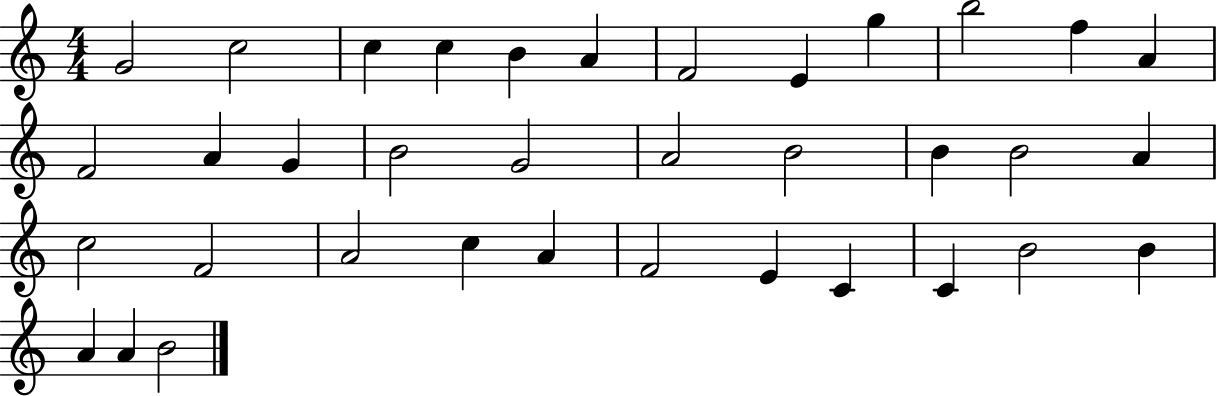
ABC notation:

X:1
T:
M:4/4
L:1/8
K:C
G4 c4 | c2 c2 B2 A2 | F4 E2 g2 | b4 f2 A2 |
F4 A2 G2 | B4 G4 | A4 B4 | B2 B4 A2 |
c4 F4 | A4 c2 A2 | F4 E2 C2 | C2 B4 B2 |
A2 A2 B4 |]